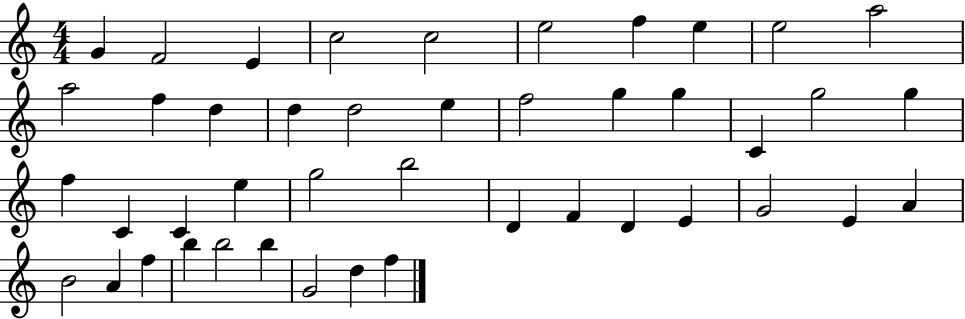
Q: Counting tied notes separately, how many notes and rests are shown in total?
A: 44